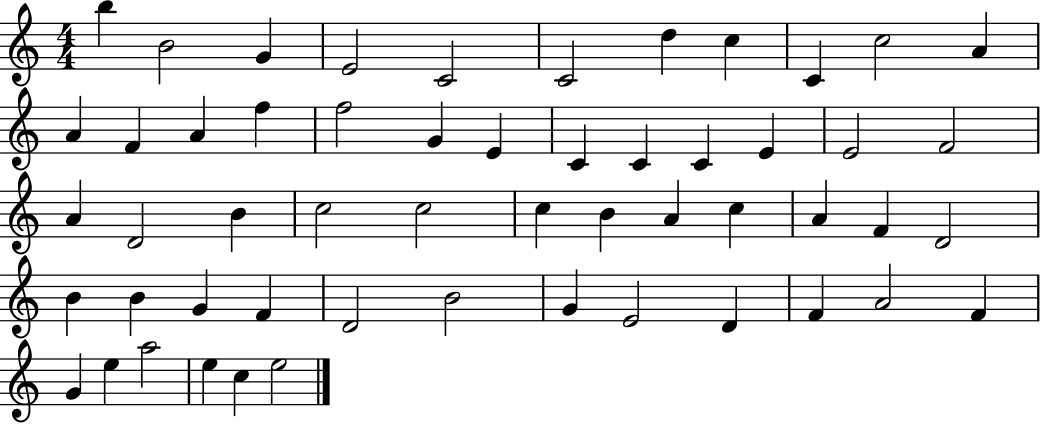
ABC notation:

X:1
T:
M:4/4
L:1/8
K:C
b2 B4 G2 | E4 C4 | C4 d2 c2 | C2 c4 A2 |
A2 F2 A2 f2 | f4 G2 E2 | C2 C2 C2 E2 | E4 F4 |
A2 D4 B2 | c4 c4 | c2 B2 A2 c2 | A2 F2 D4 |
B2 B2 G2 F2 | D4 B4 | G2 E4 D2 | F2 A4 F2 |
G2 e2 a4 | e2 c2 e4 |]